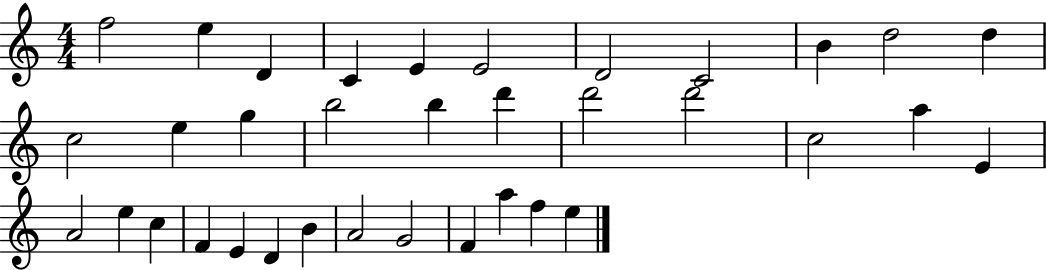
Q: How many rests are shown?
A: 0